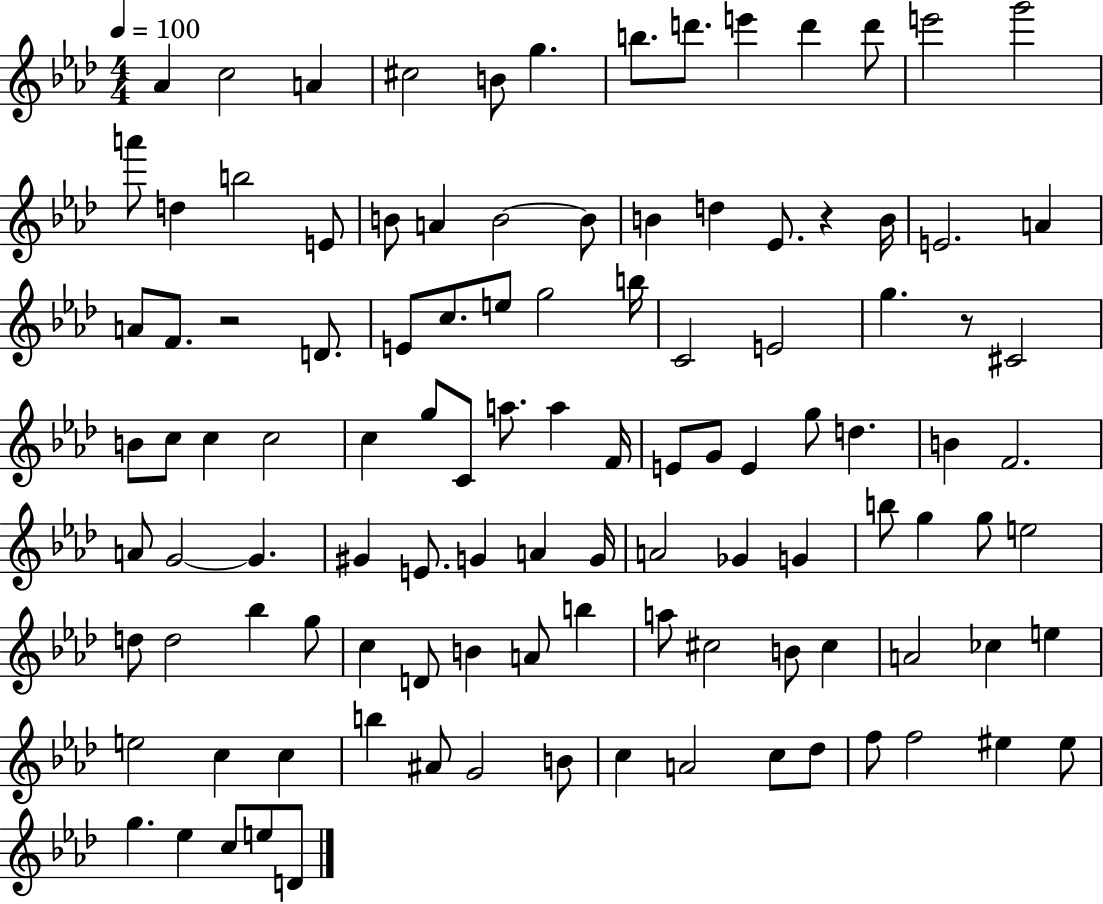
{
  \clef treble
  \numericTimeSignature
  \time 4/4
  \key aes \major
  \tempo 4 = 100
  aes'4 c''2 a'4 | cis''2 b'8 g''4. | b''8. d'''8. e'''4 d'''4 d'''8 | e'''2 g'''2 | \break a'''8 d''4 b''2 e'8 | b'8 a'4 b'2~ b'8 | b'4 d''4 ees'8. r4 b'16 | e'2. a'4 | \break a'8 f'8. r2 d'8. | e'8 c''8. e''8 g''2 b''16 | c'2 e'2 | g''4. r8 cis'2 | \break b'8 c''8 c''4 c''2 | c''4 g''8 c'8 a''8. a''4 f'16 | e'8 g'8 e'4 g''8 d''4. | b'4 f'2. | \break a'8 g'2~ g'4. | gis'4 e'8. g'4 a'4 g'16 | a'2 ges'4 g'4 | b''8 g''4 g''8 e''2 | \break d''8 d''2 bes''4 g''8 | c''4 d'8 b'4 a'8 b''4 | a''8 cis''2 b'8 cis''4 | a'2 ces''4 e''4 | \break e''2 c''4 c''4 | b''4 ais'8 g'2 b'8 | c''4 a'2 c''8 des''8 | f''8 f''2 eis''4 eis''8 | \break g''4. ees''4 c''8 e''8 d'8 | \bar "|."
}